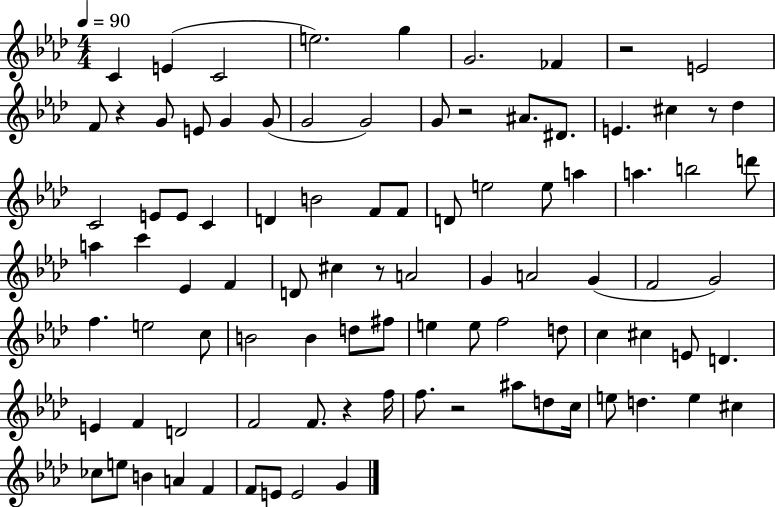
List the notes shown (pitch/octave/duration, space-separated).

C4/q E4/q C4/h E5/h. G5/q G4/h. Fb4/q R/h E4/h F4/e R/q G4/e E4/e G4/q G4/e G4/h G4/h G4/e R/h A#4/e. D#4/e. E4/q. C#5/q R/e Db5/q C4/h E4/e E4/e C4/q D4/q B4/h F4/e F4/e D4/e E5/h E5/e A5/q A5/q. B5/h D6/e A5/q C6/q Eb4/q F4/q D4/e C#5/q R/e A4/h G4/q A4/h G4/q F4/h G4/h F5/q. E5/h C5/e B4/h B4/q D5/e F#5/e E5/q E5/e F5/h D5/e C5/q C#5/q E4/e D4/q. E4/q F4/q D4/h F4/h F4/e. R/q F5/s F5/e. R/h A#5/e D5/e C5/s E5/e D5/q. E5/q C#5/q Cb5/e E5/e B4/q A4/q F4/q F4/e E4/e E4/h G4/q